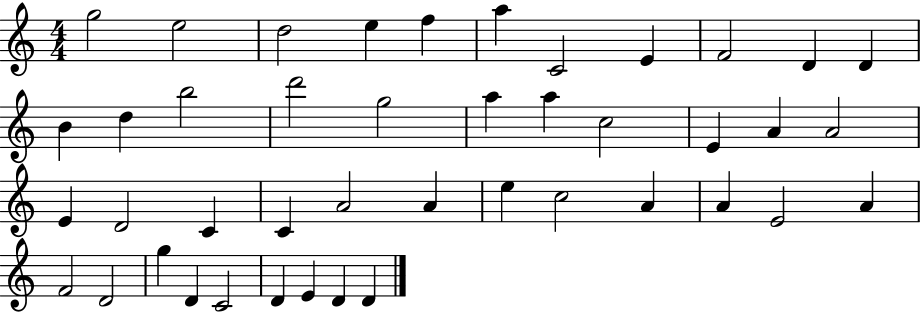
G5/h E5/h D5/h E5/q F5/q A5/q C4/h E4/q F4/h D4/q D4/q B4/q D5/q B5/h D6/h G5/h A5/q A5/q C5/h E4/q A4/q A4/h E4/q D4/h C4/q C4/q A4/h A4/q E5/q C5/h A4/q A4/q E4/h A4/q F4/h D4/h G5/q D4/q C4/h D4/q E4/q D4/q D4/q